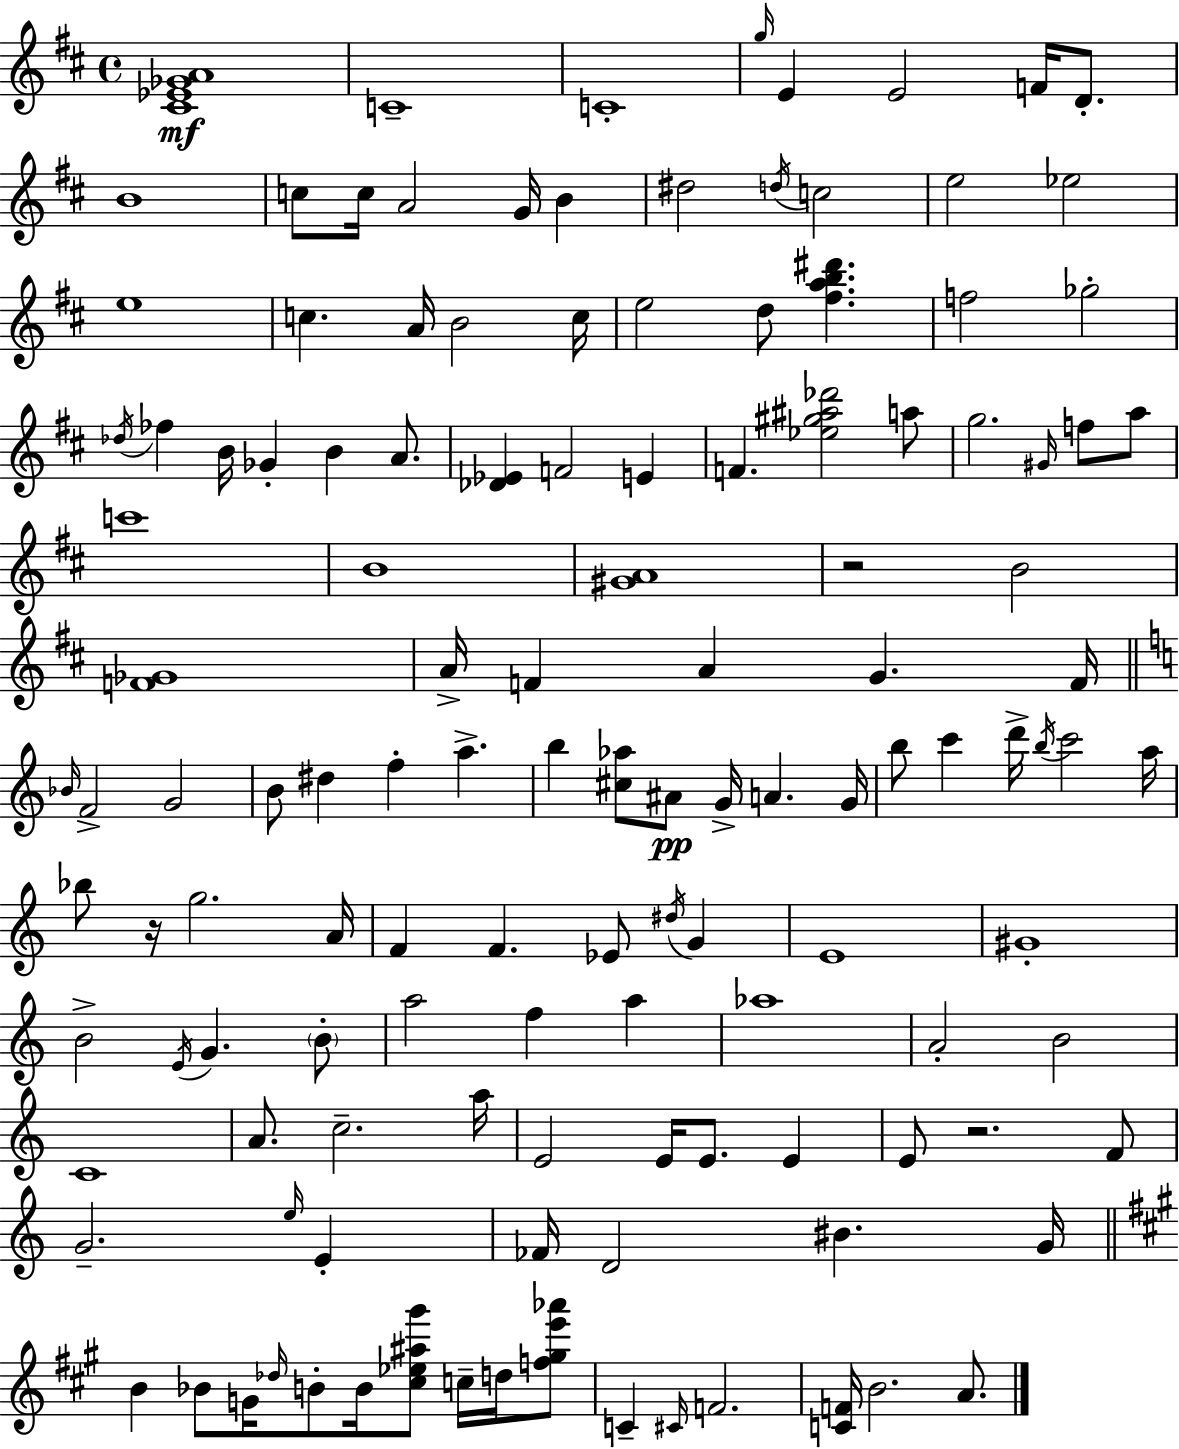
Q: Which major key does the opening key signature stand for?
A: D major